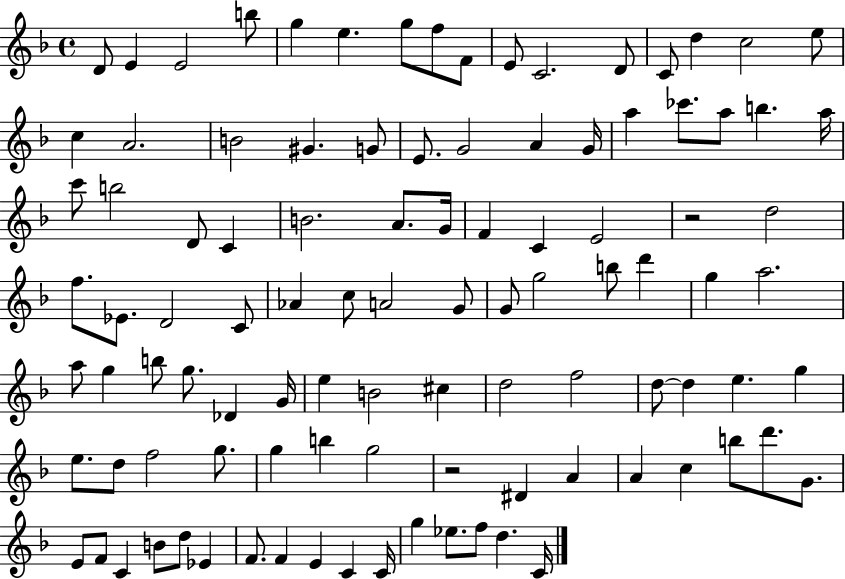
{
  \clef treble
  \time 4/4
  \defaultTimeSignature
  \key f \major
  d'8 e'4 e'2 b''8 | g''4 e''4. g''8 f''8 f'8 | e'8 c'2. d'8 | c'8 d''4 c''2 e''8 | \break c''4 a'2. | b'2 gis'4. g'8 | e'8. g'2 a'4 g'16 | a''4 ces'''8. a''8 b''4. a''16 | \break c'''8 b''2 d'8 c'4 | b'2. a'8. g'16 | f'4 c'4 e'2 | r2 d''2 | \break f''8. ees'8. d'2 c'8 | aes'4 c''8 a'2 g'8 | g'8 g''2 b''8 d'''4 | g''4 a''2. | \break a''8 g''4 b''8 g''8. des'4 g'16 | e''4 b'2 cis''4 | d''2 f''2 | d''8~ d''4 e''4. g''4 | \break e''8. d''8 f''2 g''8. | g''4 b''4 g''2 | r2 dis'4 a'4 | a'4 c''4 b''8 d'''8. g'8. | \break e'8 f'8 c'4 b'8 d''8 ees'4 | f'8. f'4 e'4 c'4 c'16 | g''4 ees''8. f''8 d''4. c'16 | \bar "|."
}